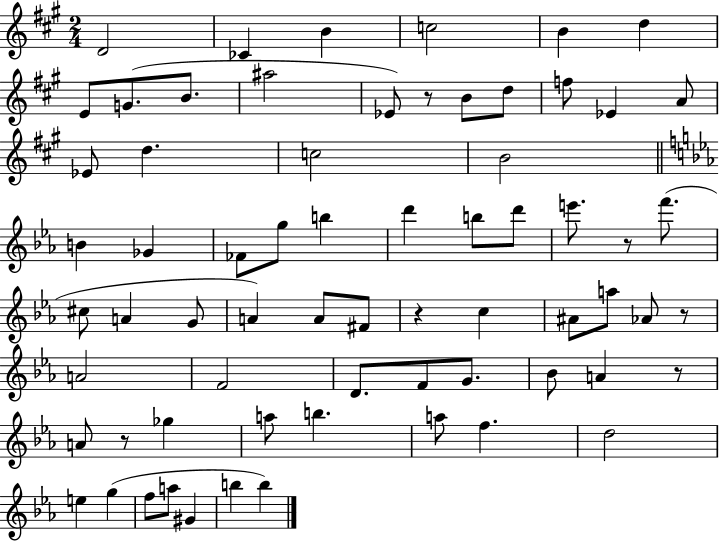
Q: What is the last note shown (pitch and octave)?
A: B5